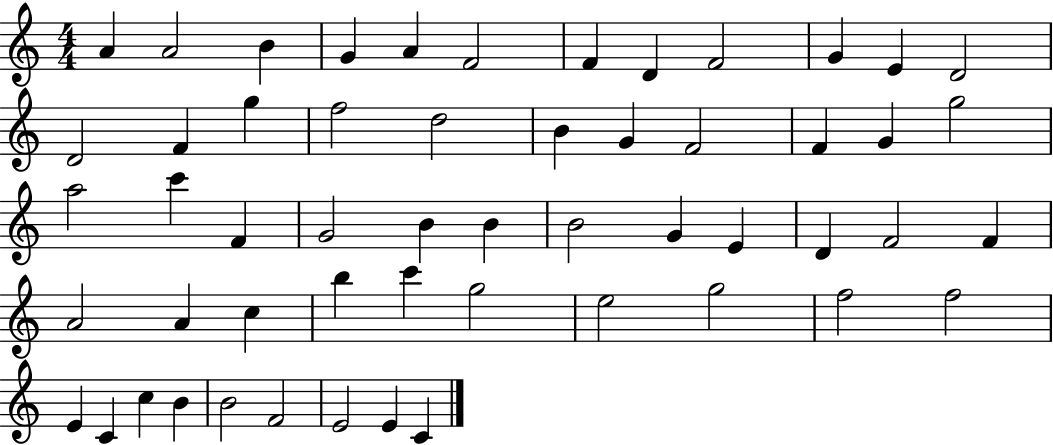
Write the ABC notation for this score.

X:1
T:
M:4/4
L:1/8
K:C
A2 A4 B2 | G2 A2 F4 | F2 D2 F4 | G2 E2 D4 |
D4 F2 g2 | f4 d4 | B2 G2 F4 | F2 G2 g4 |
a4 c'2 F2 | G4 B2 B2 | B4 G2 E2 | D2 F4 F2 |
A4 A2 c2 | b2 c'2 g4 | e4 g4 | f4 f4 |
E2 C2 c2 B2 | B4 F4 | E4 E2 C2 |]